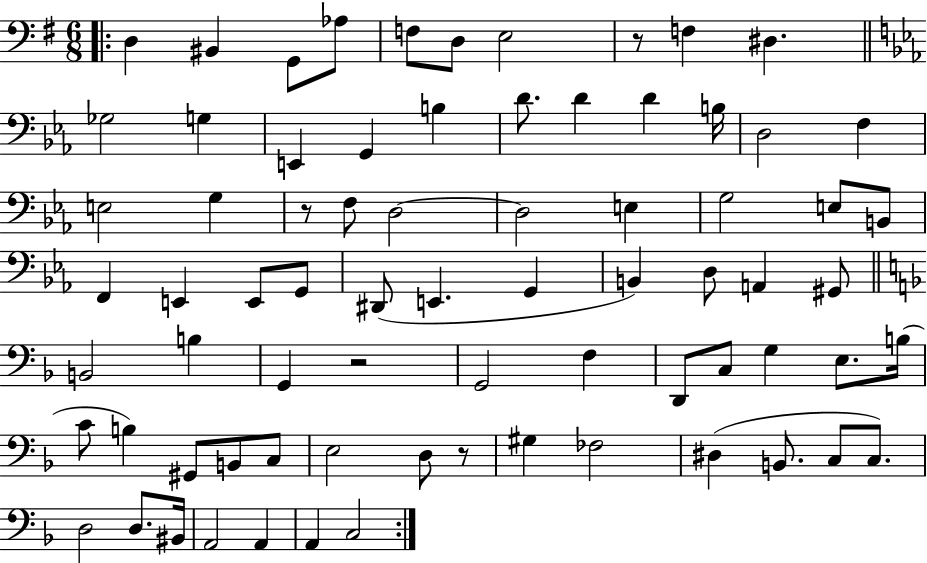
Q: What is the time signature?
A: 6/8